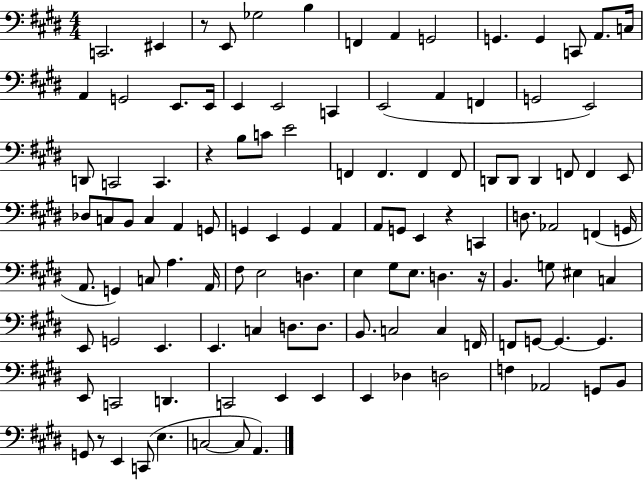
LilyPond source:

{
  \clef bass
  \numericTimeSignature
  \time 4/4
  \key e \major
  c,2. eis,4 | r8 e,8 ges2 b4 | f,4 a,4 g,2 | g,4. g,4 c,8 a,8. c16 | \break a,4 g,2 e,8. e,16 | e,4 e,2 c,4 | e,2( a,4 f,4 | g,2 e,2) | \break d,8 c,2 c,4. | r4 b8 c'8 e'2 | f,4 f,4. f,4 f,8 | d,8 d,8 d,4 f,8 f,4 e,8 | \break des8 c8 b,8 c4 a,4 g,8 | g,4 e,4 g,4 a,4 | a,8 g,8 e,4 r4 c,4 | d8. aes,2 f,4( g,16 | \break a,8. g,4) c8 a4. a,16 | fis8 e2 d4. | e4 gis8 e8. d4. r16 | b,4. g8 eis4 c4 | \break e,8 g,2 e,4. | e,4. c4 d8. d8. | b,8. c2 c4 f,16 | f,8 g,8~ g,4.~ g,4. | \break e,8 c,2 d,4. | c,2 e,4 e,4 | e,4 des4 d2 | f4 aes,2 g,8 b,8 | \break g,8 r8 e,4 c,8( e4. | c2~ c8 a,4.) | \bar "|."
}